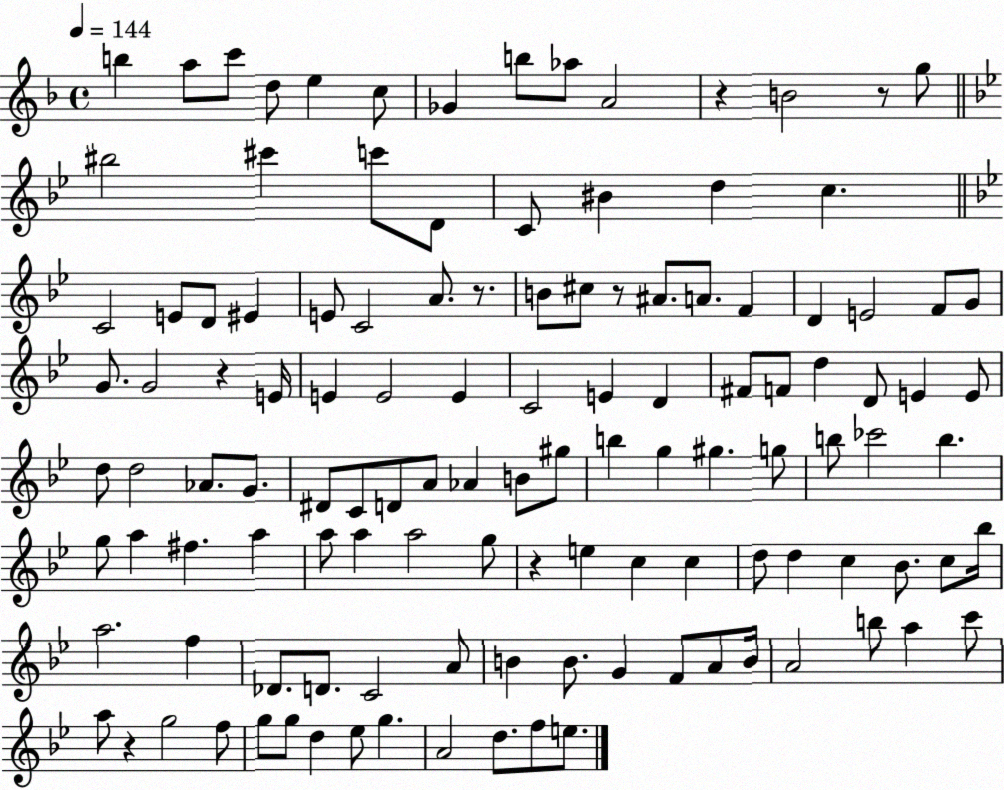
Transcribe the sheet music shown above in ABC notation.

X:1
T:
M:C
L:1/8
Q:1/4=144
K:F
=b2 a c' d e2 c | _G2 =b _a =A4 | z2 =B4 z g ||
K:Bb
^b4 ^c'2 =c' D | C ^B2 d2 c3 ||
K:Gm
C4 =E D ^E2 | =E C4 A3/2 z3/2 | =B ^c z ^A3/2 =A3/2 F2 | D2 =E4 F G |
G3/2 G4 z2 =E/2 | =E2 =E4 =E2 | C4 =E2 D2 | ^F =F d2 D =E2 =E |
d d4 _A3/2 G3/2 | ^D C =D A _A2 =B ^g | =b2 g2 ^g3 =g | =b _c'4 =b3 |
g a2 ^f3 a2 | a a2 a4 g | z2 =e2 c2 c2 | d d2 c2 B3/2 c b/2 |
a6 f2 | _D3/2 =D3/2 C4 A | =B2 =B3/2 G2 F A =B/2 | A4 =b a2 c' |
a z2 g4 f | g g d2 e g3 | A4 d3/2 f =e3/2 |]